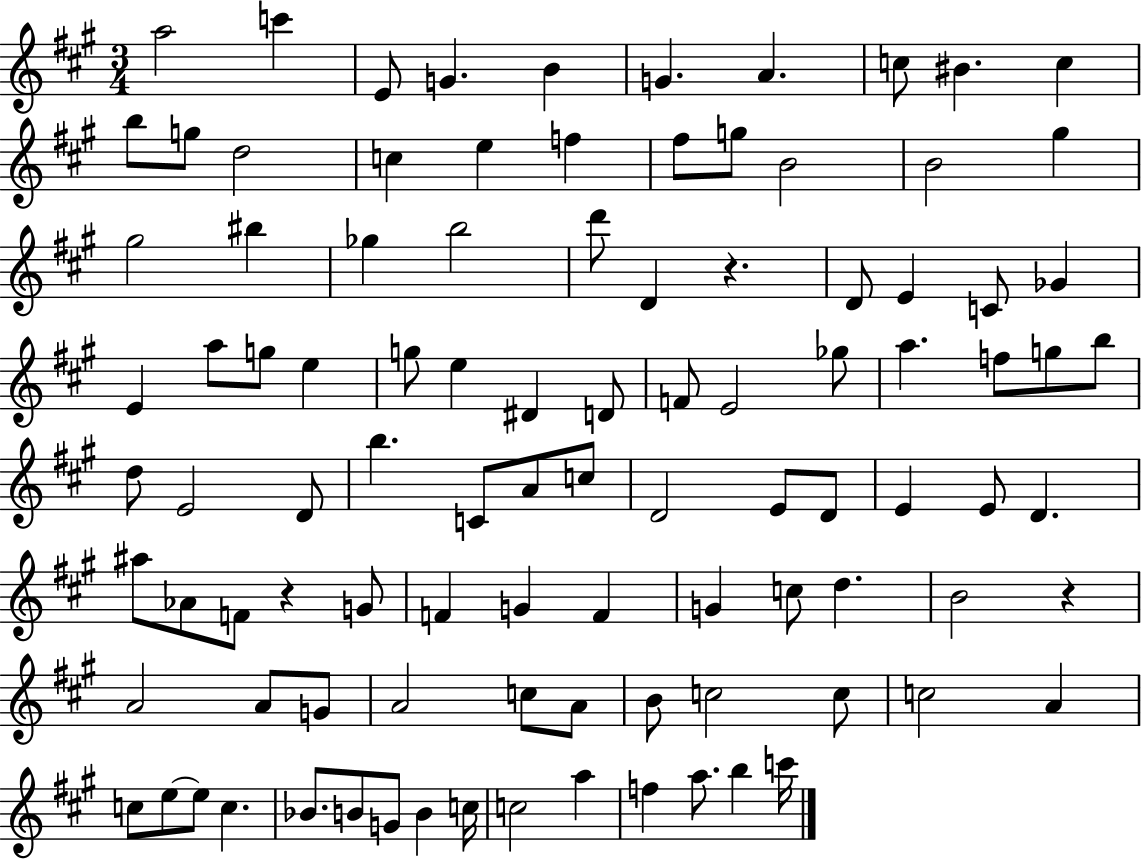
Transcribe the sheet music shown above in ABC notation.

X:1
T:
M:3/4
L:1/8
K:A
a4 =c'2 | E =G3 B2 | =G3 A3 | =c ^B3 =c2 |
b =g d4 | =c2 e2 =f2 | f =g B4 | B4 g2 |
g4 ^b2 | _g2 b4 | d' D2 z3 | D E2 =C _G2 |
E2 a =g e2 | =g e2 ^D2 =D | =F E4 _g | a3 =f =g b |
d E4 D | b3 =C A =c | D4 E D | E2 E D3 |
^a _A =F z2 =G | =F2 =G2 =F2 | =G2 =c d3 | B4 z2 |
A4 A =G | A4 =c A | B =c4 =c | =c4 A2 |
=c e- e =c3 | _B3/2 =B =G =B2 =c/2 | =c4 a2 | =f2 a3/2 b2 =c'/2 |]